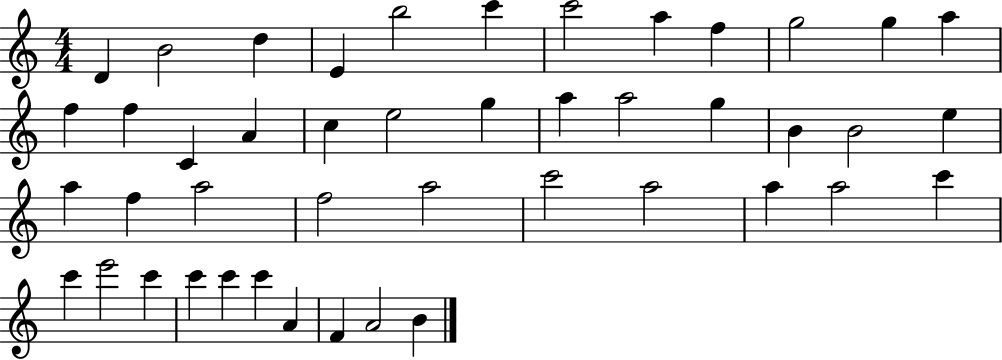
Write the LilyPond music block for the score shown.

{
  \clef treble
  \numericTimeSignature
  \time 4/4
  \key c \major
  d'4 b'2 d''4 | e'4 b''2 c'''4 | c'''2 a''4 f''4 | g''2 g''4 a''4 | \break f''4 f''4 c'4 a'4 | c''4 e''2 g''4 | a''4 a''2 g''4 | b'4 b'2 e''4 | \break a''4 f''4 a''2 | f''2 a''2 | c'''2 a''2 | a''4 a''2 c'''4 | \break c'''4 e'''2 c'''4 | c'''4 c'''4 c'''4 a'4 | f'4 a'2 b'4 | \bar "|."
}